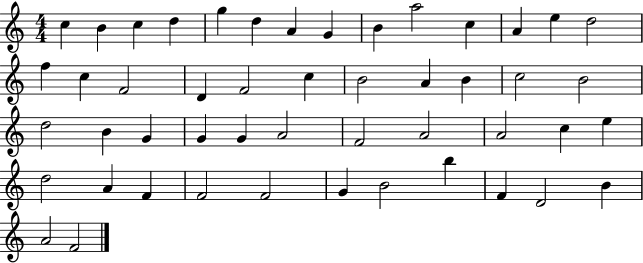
C5/q B4/q C5/q D5/q G5/q D5/q A4/q G4/q B4/q A5/h C5/q A4/q E5/q D5/h F5/q C5/q F4/h D4/q F4/h C5/q B4/h A4/q B4/q C5/h B4/h D5/h B4/q G4/q G4/q G4/q A4/h F4/h A4/h A4/h C5/q E5/q D5/h A4/q F4/q F4/h F4/h G4/q B4/h B5/q F4/q D4/h B4/q A4/h F4/h